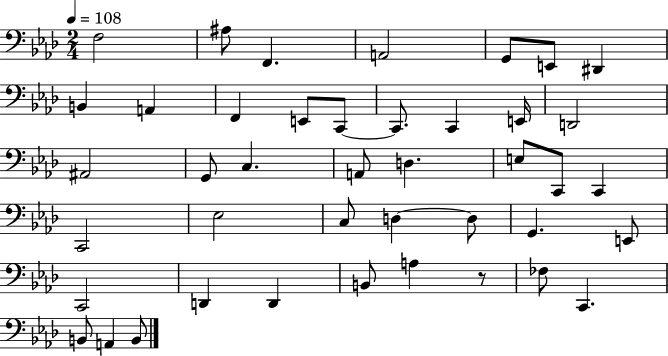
{
  \clef bass
  \numericTimeSignature
  \time 2/4
  \key aes \major
  \tempo 4 = 108
  f2 | ais8 f,4. | a,2 | g,8 e,8 dis,4 | \break b,4 a,4 | f,4 e,8 c,8~ | c,8. c,4 e,16 | d,2 | \break ais,2 | g,8 c4. | a,8 d4. | e8 c,8 c,4 | \break c,2 | ees2 | c8 d4~ d8 | g,4. e,8 | \break c,2 | d,4 d,4 | b,8 a4 r8 | fes8 c,4. | \break b,8 a,4 b,8 | \bar "|."
}